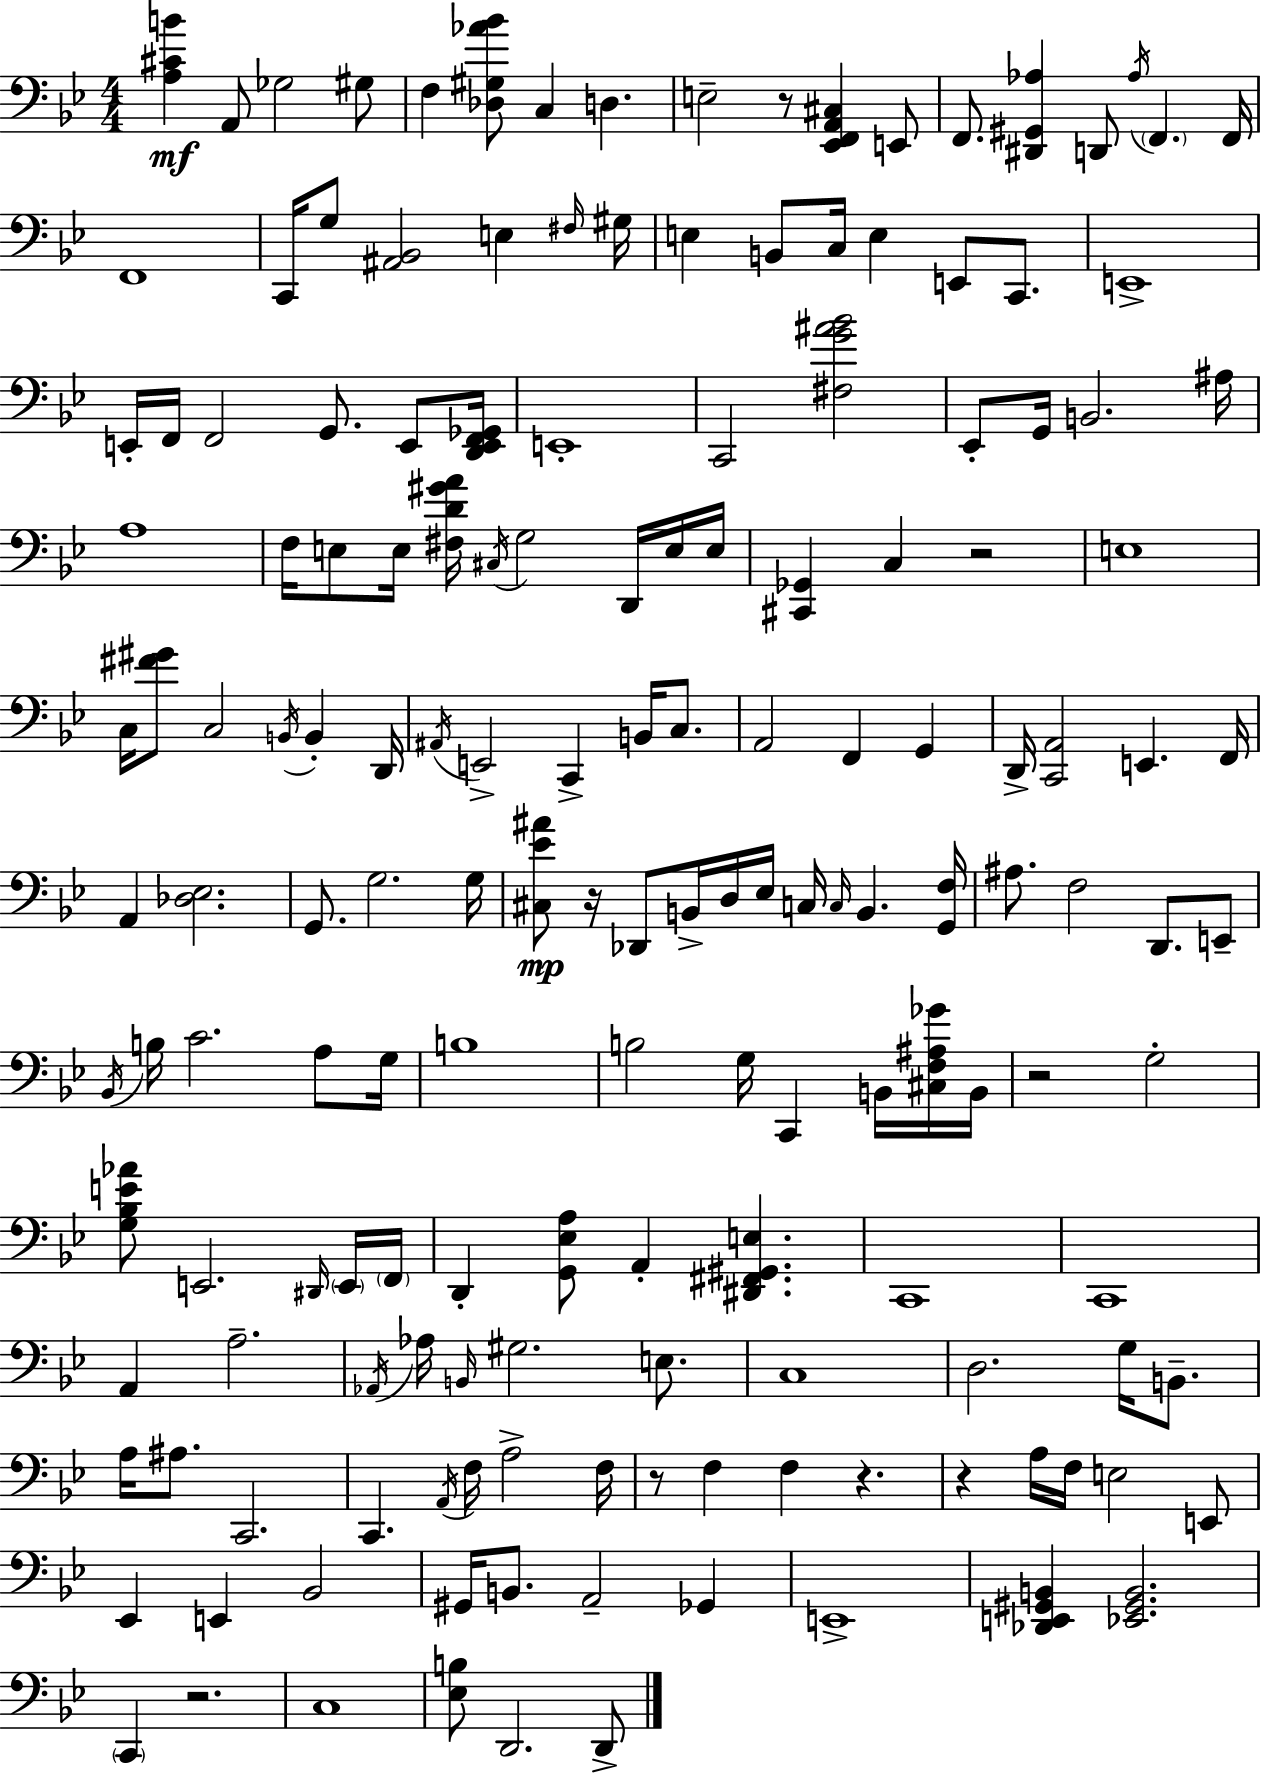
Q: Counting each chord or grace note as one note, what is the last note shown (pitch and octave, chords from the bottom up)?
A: D2